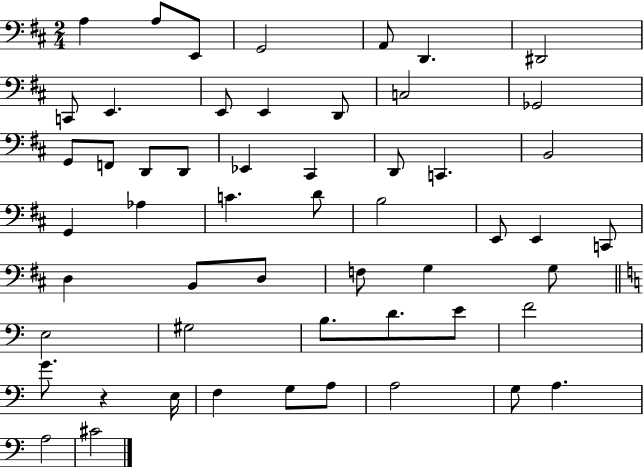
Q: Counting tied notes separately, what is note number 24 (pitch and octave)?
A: G2